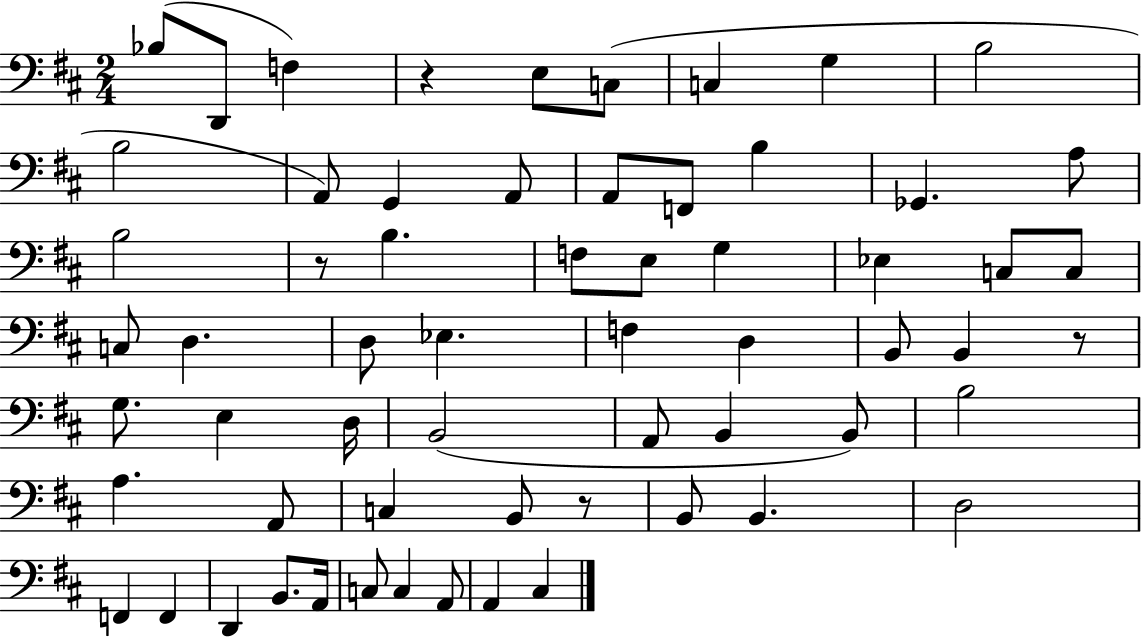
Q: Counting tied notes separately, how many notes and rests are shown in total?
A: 62